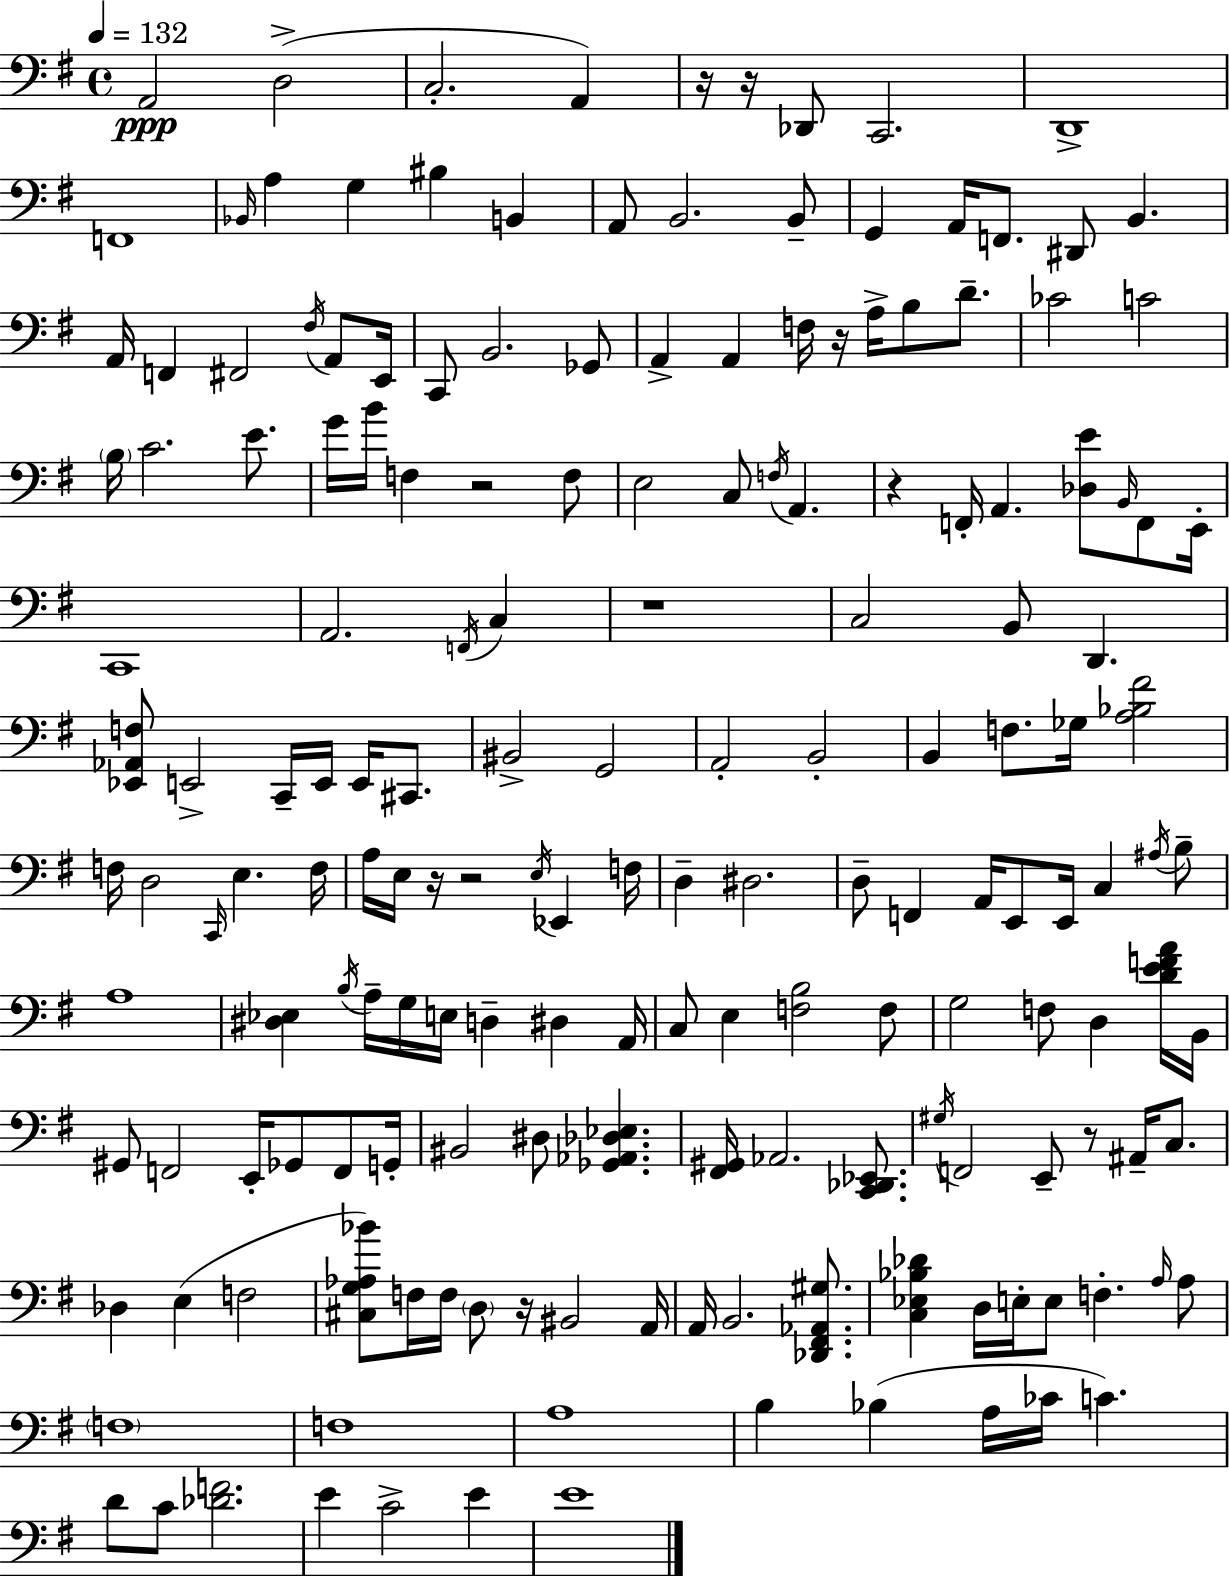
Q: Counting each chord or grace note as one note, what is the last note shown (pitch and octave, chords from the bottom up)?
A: E4